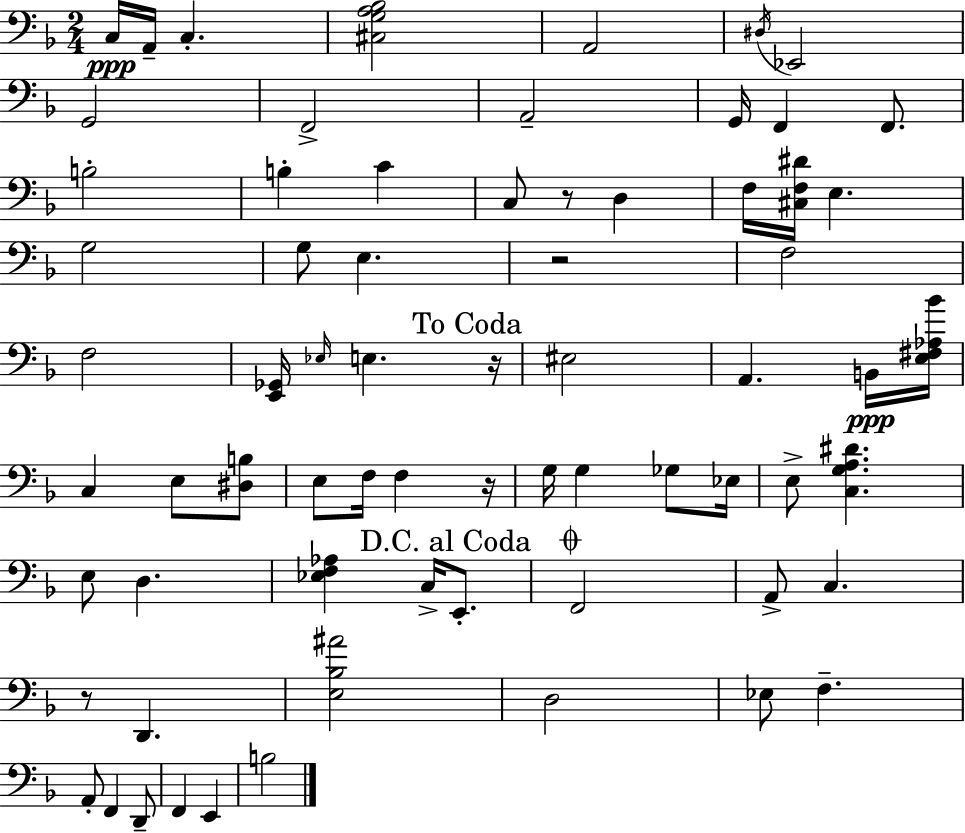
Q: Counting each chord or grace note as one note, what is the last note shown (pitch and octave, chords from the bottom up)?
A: B3